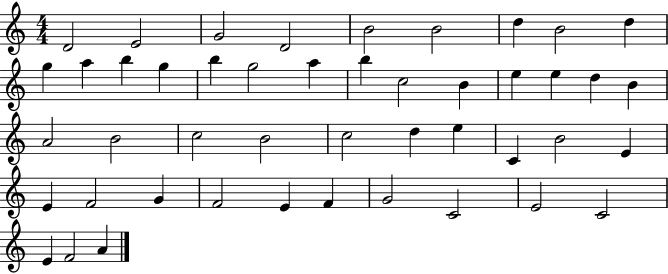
D4/h E4/h G4/h D4/h B4/h B4/h D5/q B4/h D5/q G5/q A5/q B5/q G5/q B5/q G5/h A5/q B5/q C5/h B4/q E5/q E5/q D5/q B4/q A4/h B4/h C5/h B4/h C5/h D5/q E5/q C4/q B4/h E4/q E4/q F4/h G4/q F4/h E4/q F4/q G4/h C4/h E4/h C4/h E4/q F4/h A4/q